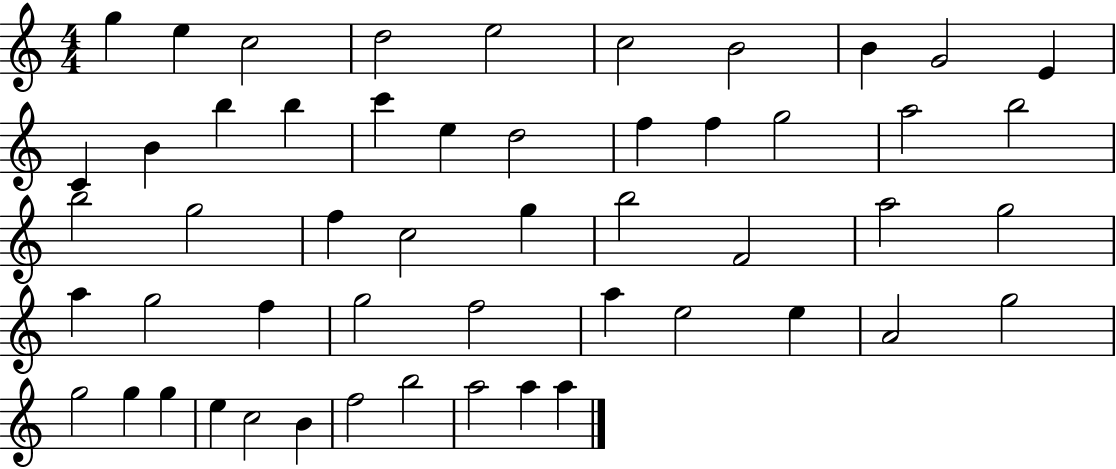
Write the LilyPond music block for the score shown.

{
  \clef treble
  \numericTimeSignature
  \time 4/4
  \key c \major
  g''4 e''4 c''2 | d''2 e''2 | c''2 b'2 | b'4 g'2 e'4 | \break c'4 b'4 b''4 b''4 | c'''4 e''4 d''2 | f''4 f''4 g''2 | a''2 b''2 | \break b''2 g''2 | f''4 c''2 g''4 | b''2 f'2 | a''2 g''2 | \break a''4 g''2 f''4 | g''2 f''2 | a''4 e''2 e''4 | a'2 g''2 | \break g''2 g''4 g''4 | e''4 c''2 b'4 | f''2 b''2 | a''2 a''4 a''4 | \break \bar "|."
}